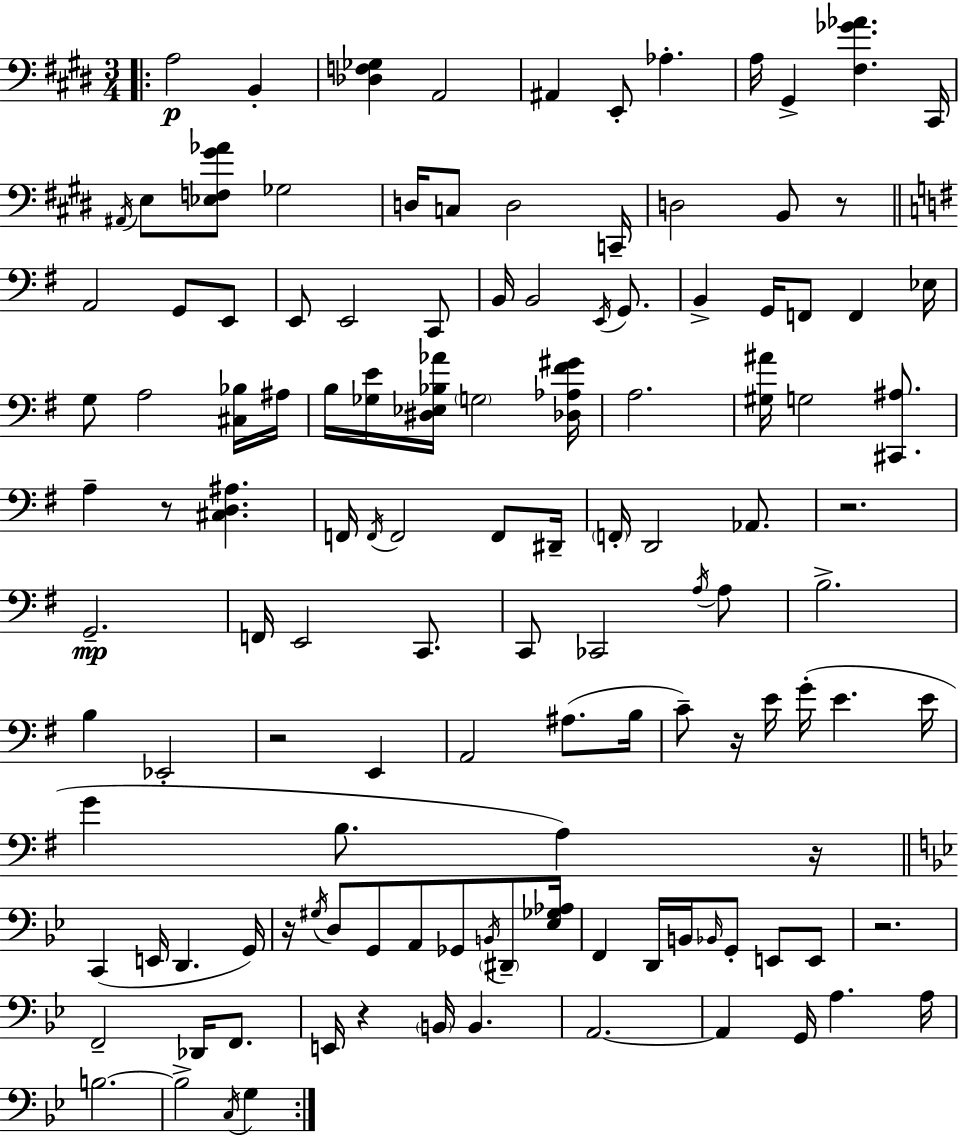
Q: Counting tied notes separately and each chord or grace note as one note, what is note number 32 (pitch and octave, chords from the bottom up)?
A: B2